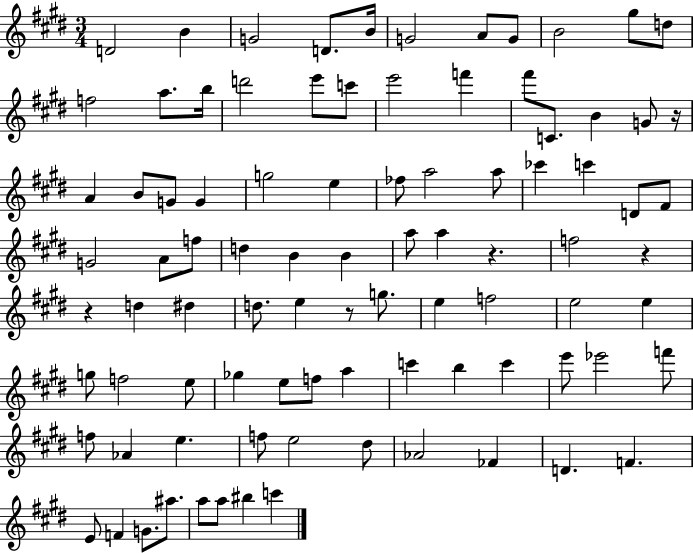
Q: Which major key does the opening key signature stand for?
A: E major